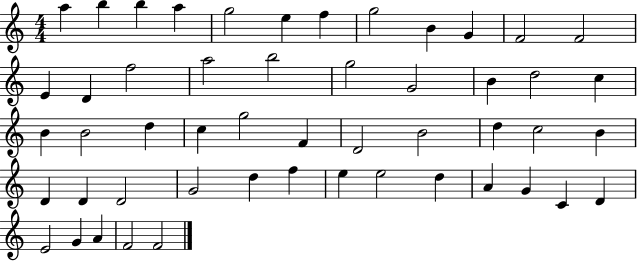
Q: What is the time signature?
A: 4/4